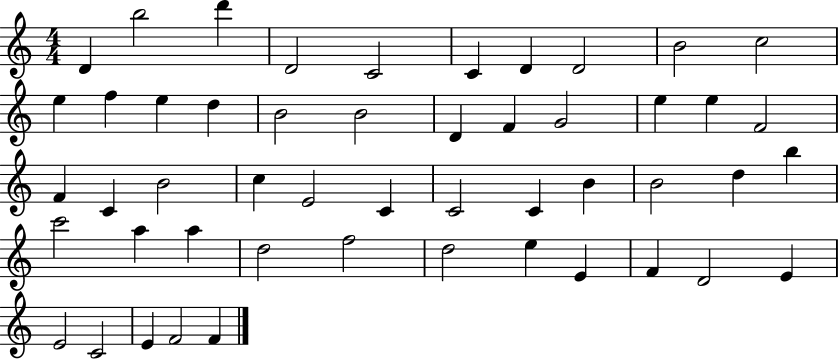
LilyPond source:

{
  \clef treble
  \numericTimeSignature
  \time 4/4
  \key c \major
  d'4 b''2 d'''4 | d'2 c'2 | c'4 d'4 d'2 | b'2 c''2 | \break e''4 f''4 e''4 d''4 | b'2 b'2 | d'4 f'4 g'2 | e''4 e''4 f'2 | \break f'4 c'4 b'2 | c''4 e'2 c'4 | c'2 c'4 b'4 | b'2 d''4 b''4 | \break c'''2 a''4 a''4 | d''2 f''2 | d''2 e''4 e'4 | f'4 d'2 e'4 | \break e'2 c'2 | e'4 f'2 f'4 | \bar "|."
}